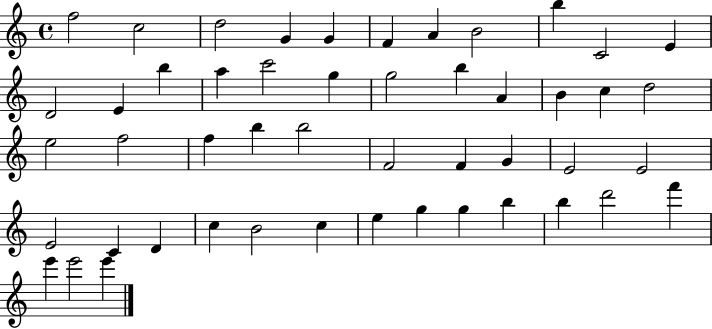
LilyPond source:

{
  \clef treble
  \time 4/4
  \defaultTimeSignature
  \key c \major
  f''2 c''2 | d''2 g'4 g'4 | f'4 a'4 b'2 | b''4 c'2 e'4 | \break d'2 e'4 b''4 | a''4 c'''2 g''4 | g''2 b''4 a'4 | b'4 c''4 d''2 | \break e''2 f''2 | f''4 b''4 b''2 | f'2 f'4 g'4 | e'2 e'2 | \break e'2 c'4 d'4 | c''4 b'2 c''4 | e''4 g''4 g''4 b''4 | b''4 d'''2 f'''4 | \break e'''4 e'''2 e'''4 | \bar "|."
}